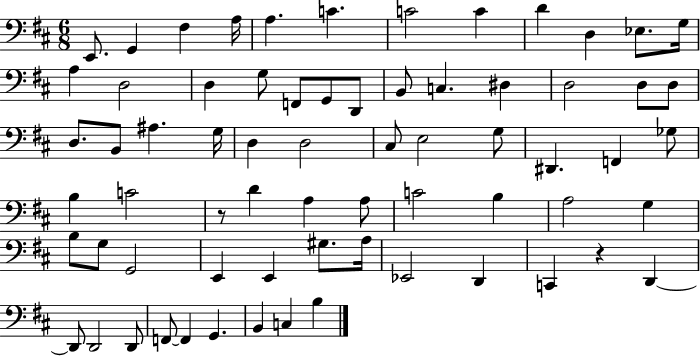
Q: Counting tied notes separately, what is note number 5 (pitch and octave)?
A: A3